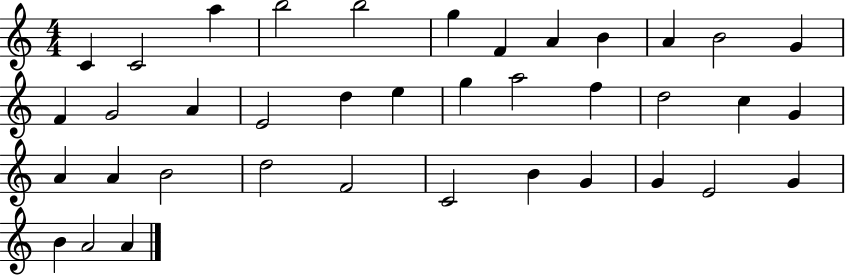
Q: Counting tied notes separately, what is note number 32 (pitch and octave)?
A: G4